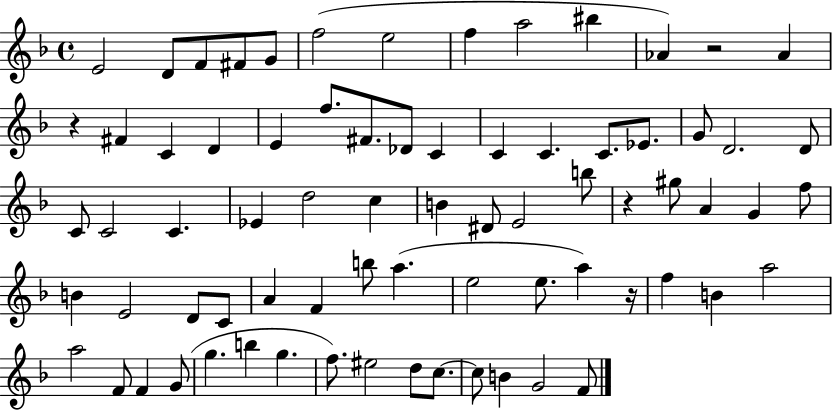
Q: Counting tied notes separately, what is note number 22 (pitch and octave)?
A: C4